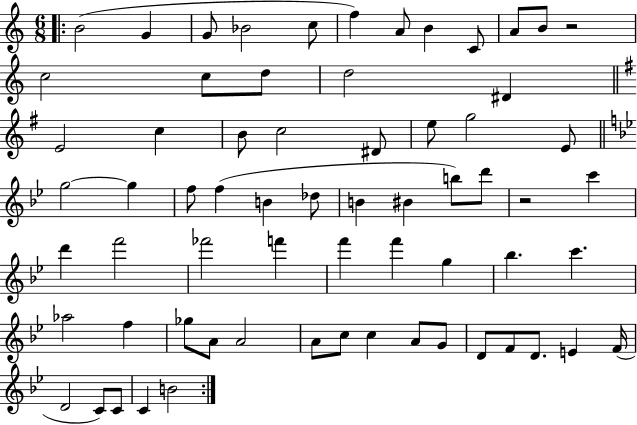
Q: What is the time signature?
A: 6/8